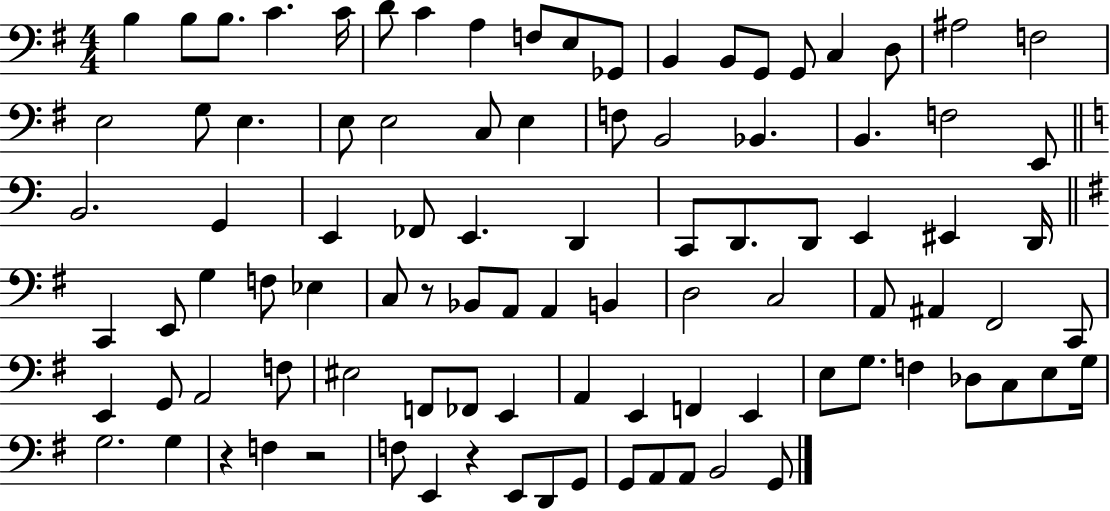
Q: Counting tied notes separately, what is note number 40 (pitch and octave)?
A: D2